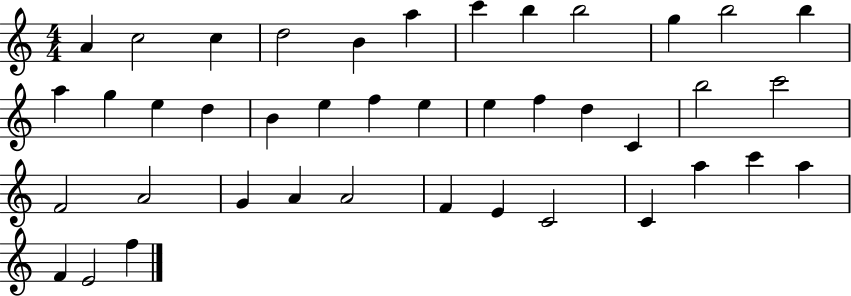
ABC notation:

X:1
T:
M:4/4
L:1/8
K:C
A2 c4 c2 | d4 B2 a2 | c'2 b2 b4 | g2 b4 b2 |
a2 g2 e2 d2 | B2 e2 f2 e2 | e2 f2 d2 C2 | b4 c'4 |
F4 A4 | G2 A2 A4 | F2 E2 C4 | C2 a2 c'2 a2 |
F2 E4 f2 |]